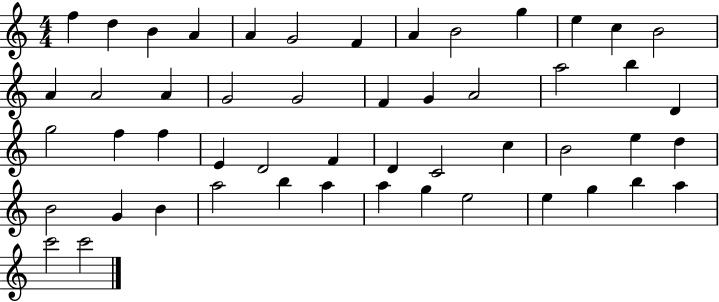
F5/q D5/q B4/q A4/q A4/q G4/h F4/q A4/q B4/h G5/q E5/q C5/q B4/h A4/q A4/h A4/q G4/h G4/h F4/q G4/q A4/h A5/h B5/q D4/q G5/h F5/q F5/q E4/q D4/h F4/q D4/q C4/h C5/q B4/h E5/q D5/q B4/h G4/q B4/q A5/h B5/q A5/q A5/q G5/q E5/h E5/q G5/q B5/q A5/q C6/h C6/h